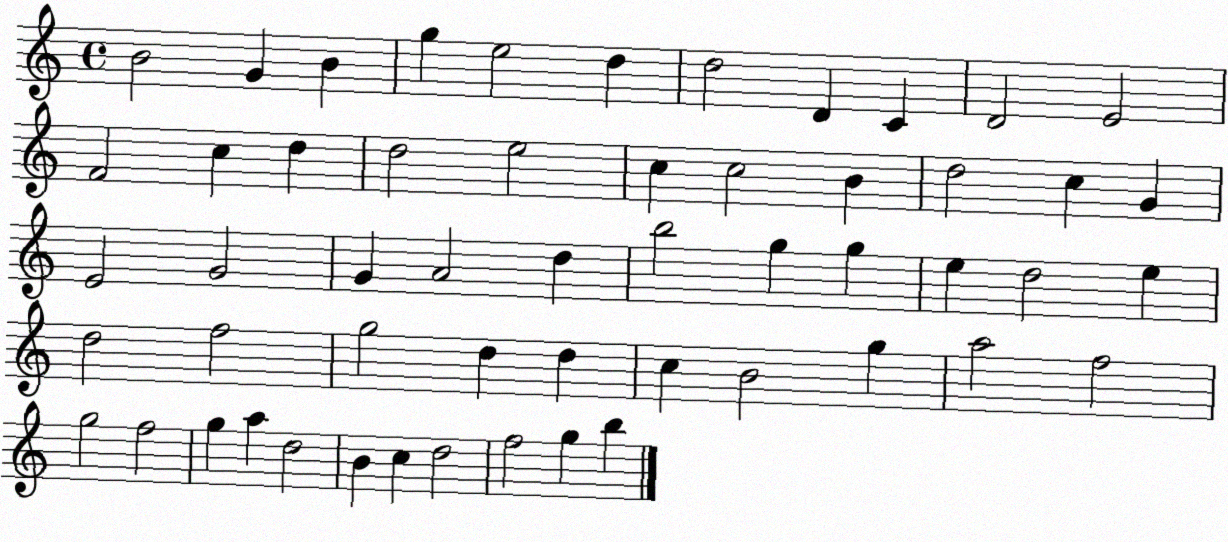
X:1
T:
M:C
L:1/8
K:C
B4 G2 B2 | g2 e4 d2 | d4 D2 C2 | D4 E4 |
F4 c2 d2 | d4 e4 | c2 c4 B2 | d4 c2 G2 |
E4 G4 | G2 A4 d2 | b4 g2 g2 | e2 d4 e2 |
d4 f4 | g4 d2 d2 | c2 B4 g2 | a4 f4 |
g4 f4 | g2 a2 d4 | B2 c2 d4 | f4 g2 b2 |]